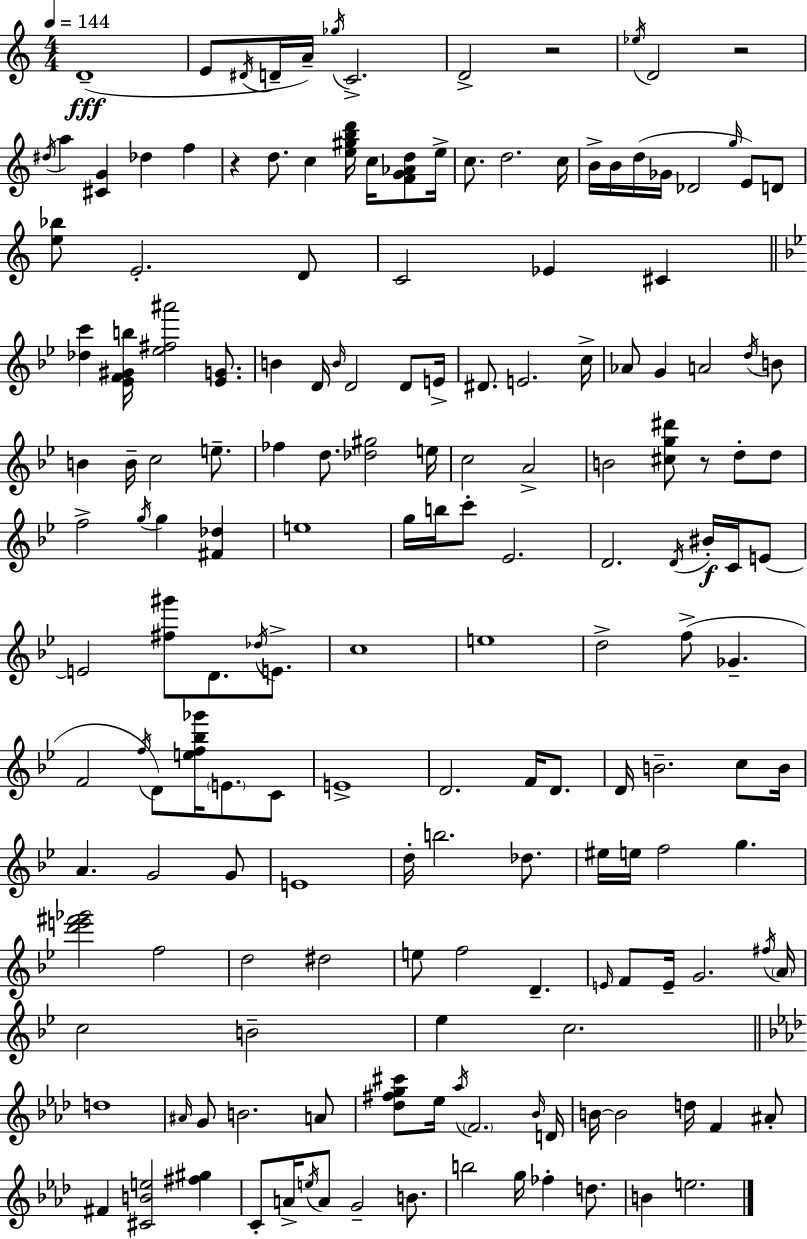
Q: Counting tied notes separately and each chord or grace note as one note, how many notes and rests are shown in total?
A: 171